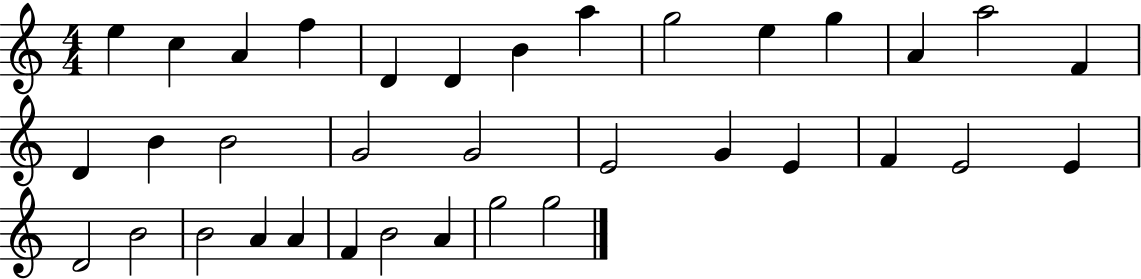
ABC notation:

X:1
T:
M:4/4
L:1/8
K:C
e2 c2 A2 f2 | D2 D2 B2 a2 | g4 e2 g2 | A2 a4 F2 |
D2 B2 B4 | G4 G4 | E4 G2 E2 | F2 E4 E2 |
D4 B4 | B4 A2 A2 | F2 B4 A2 | g4 g4 |]